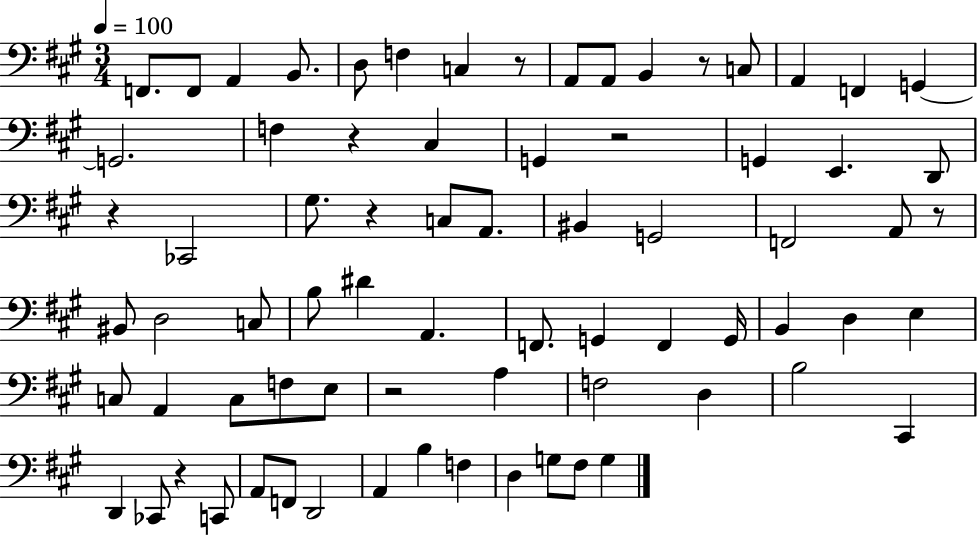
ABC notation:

X:1
T:
M:3/4
L:1/8
Q:1/4=100
K:A clef=bass
=F,,3/2 =F,, A,,2 B,,3/2 | D, =F,2 =C,2 z | A,, A,, B,,2 z =C, | A,,2 =F,,2 =G,,2- |
=G,,6 | =F,2 z2 C,2 | =G,,2 z4 | =G,,2 E,,3 D,, |
z2 _C,,4 | G,3/2 z2 =C, A,,3/2 | ^B,,2 =G,,4 | =F,,4 A,, z |
^B,, D,4 =C, | B, ^D2 A,,3 | =F,,3/2 =G,,2 =F,,2 =G,,/2 | B,,2 D,2 E,2 |
=C, A,,2 =C, =F, E, | z4 A,2 | =F,4 D,2 | B,4 C,,2 |
D,,2 _C,, z2 =C,, | A,, =F,, D,,4 | A,,2 B,2 =F,2 | D,2 =G, F, =G,2 |]